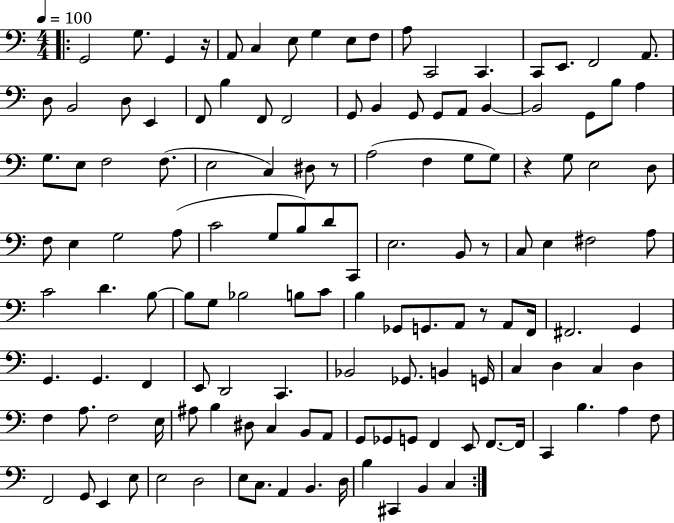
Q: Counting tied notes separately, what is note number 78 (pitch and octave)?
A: F#2